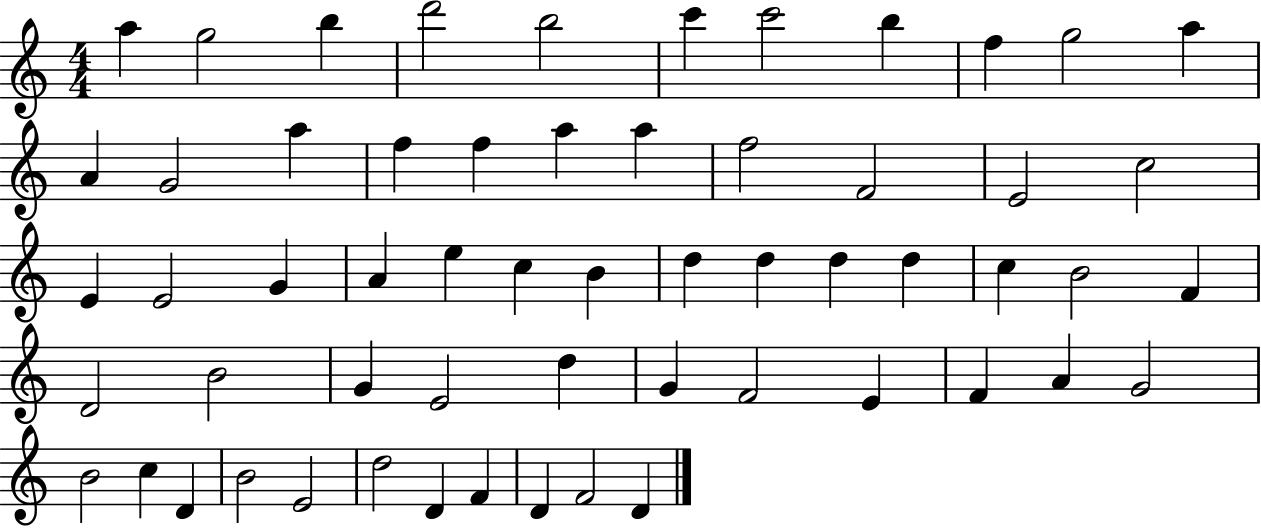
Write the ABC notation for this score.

X:1
T:
M:4/4
L:1/8
K:C
a2 g4 b2 | d'4 b4 | c'2 c'4 b2 | f2 g4 a2 |
A2 G4 a2 | f2 f2 a2 a2 | f4 F4 | E4 c4 |
E2 E4 G2 | A2 e2 c2 B2 | d2 d2 d2 d2 | c2 B4 F2 |
D4 B4 | G2 E4 d2 | G2 F4 E2 | F2 A2 G4 |
B4 c2 D2 | B4 E4 | d4 D2 F2 | D2 F4 D2 |]